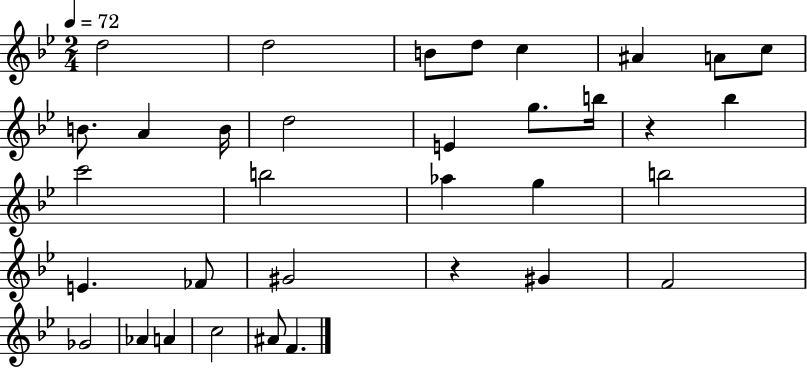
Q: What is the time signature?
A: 2/4